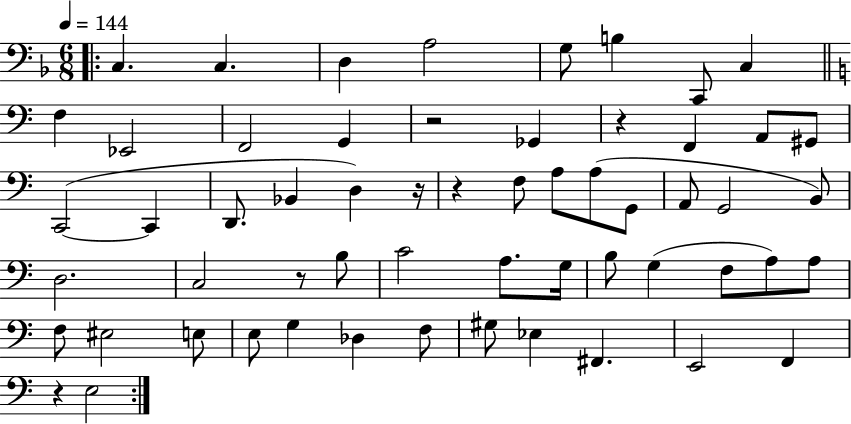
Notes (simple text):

C3/q. C3/q. D3/q A3/h G3/e B3/q C2/e C3/q F3/q Eb2/h F2/h G2/q R/h Gb2/q R/q F2/q A2/e G#2/e C2/h C2/q D2/e. Bb2/q D3/q R/s R/q F3/e A3/e A3/e G2/e A2/e G2/h B2/e D3/h. C3/h R/e B3/e C4/h A3/e. G3/s B3/e G3/q F3/e A3/e A3/e F3/e E#3/h E3/e E3/e G3/q Db3/q F3/e G#3/e Eb3/q F#2/q. E2/h F2/q R/q E3/h